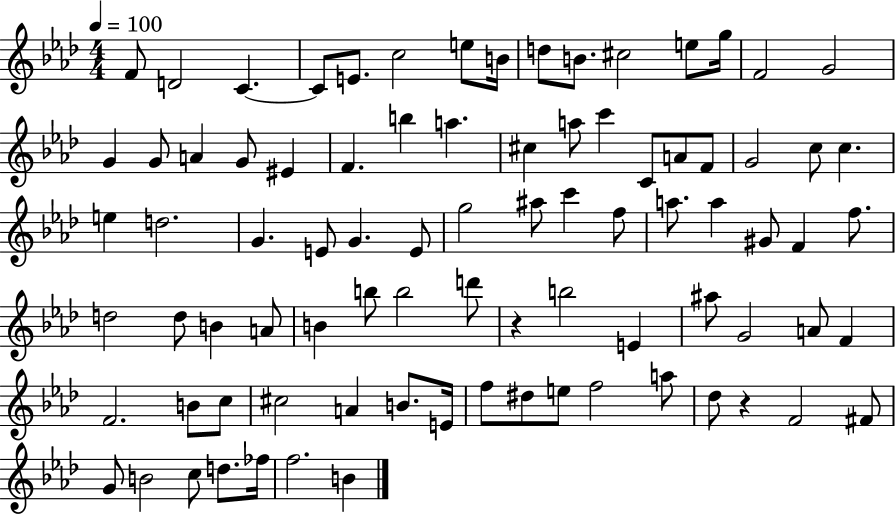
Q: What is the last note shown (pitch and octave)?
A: B4